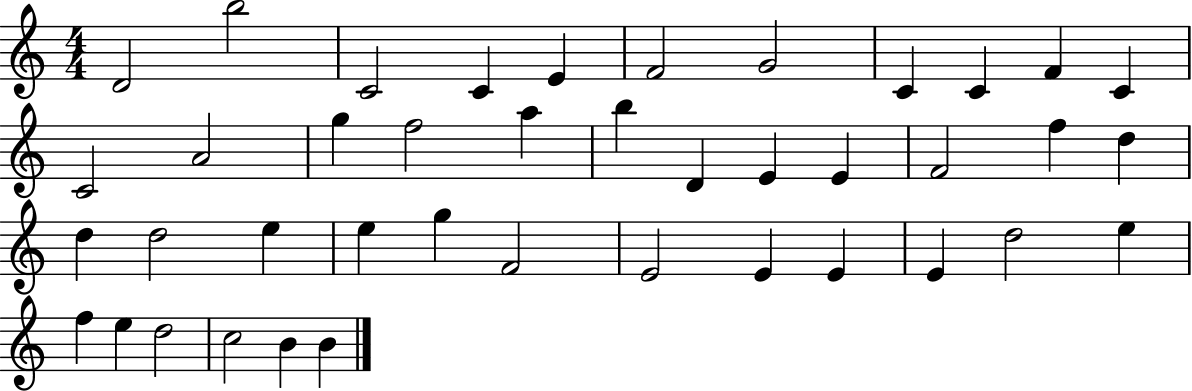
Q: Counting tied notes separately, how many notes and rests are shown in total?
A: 41